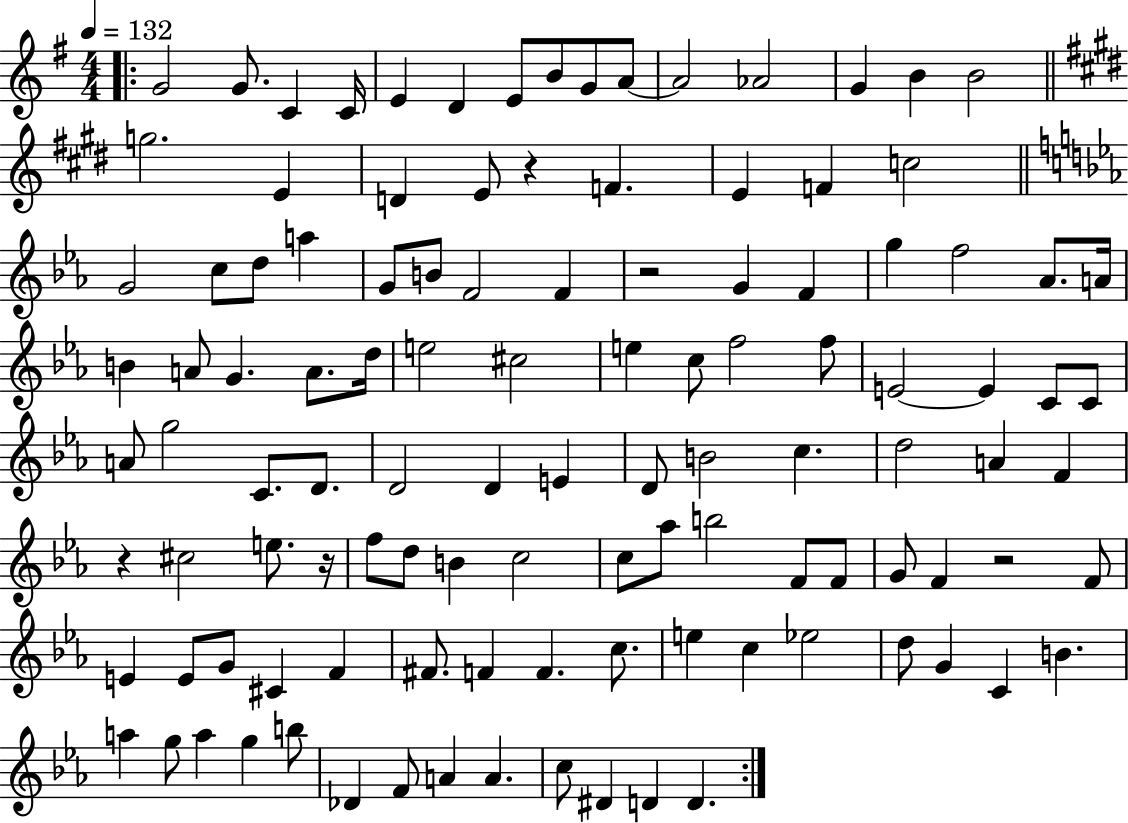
X:1
T:
M:4/4
L:1/8
Q:1/4=132
K:G
|: G4 G3/2 C2 C/2 | E2 D2 E B G A- | A4 _A4 | G2 B2 B4 ||
K:E
=g6 E2 | =D2 E z2 =F3 | E2 =F2 =c4 ||
K:Eb
G4 c d =a2 | G =B F4 F2 | z4 G2 F2 | g2 f4 A3/2 =A/2 |
=B2 =A G3 =A3/2 d/2 | =e4 ^c4 | =e2 c f4 f | =E4- =E2 C C |
=A g4 C3/2 D3/2 | D4 D2 =E2 | D =B4 c3 | d4 =A2 F2 |
z2 ^c4 =e3/2 z/2 | f d =B2 c4 | c a =b4 F F | G F2 z4 F |
=E2 =E G ^C2 F2 | ^F3/2 =F2 =F3 c3/2 | =e2 c2 _e4 | d G2 C2 =B3 |
=a2 g =a2 g2 =b | _D2 F =A2 =A3 | c ^D2 =D2 =D3 :|